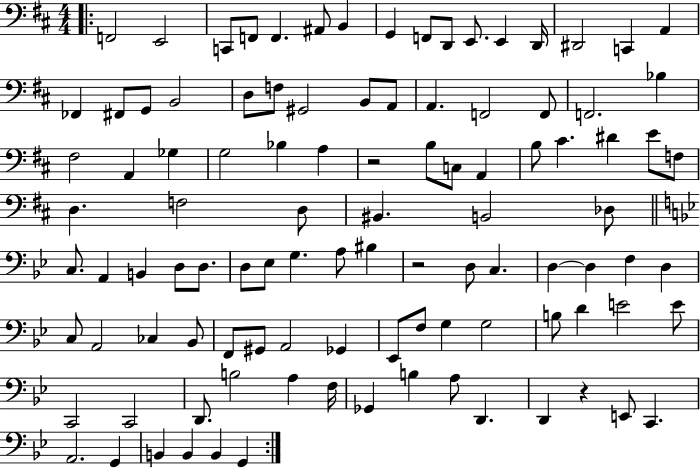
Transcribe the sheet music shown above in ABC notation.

X:1
T:
M:4/4
L:1/8
K:D clef=bass
|: =F,,4 E,,4 | =C,, =F,, =F,,3 ^A,, B,,2 | G,,2 =F,, D,, E,,3/2 E,,2 D,,/2 | ^D,,4 =C,,2 A,,2 |
_F,,2 ^F,, G,, B,,4 | D, =F, ^G,,4 B,, A,, | A,,3 =F,,4 =F,, | =F,,6 _B,2 |
F,4 A,,2 _G,2 | G,4 _B,2 A,2 | z4 B, =C, A,,2 | B, C3 ^D2 E =F, |
D,3 =F,4 D, | ^B,,3 =B,,4 _D, ||
K:Bb clef=bass
C,3/2 A,,2 =B,,2 D, D,3/2 | D, E, G,3 A, ^B,2 | z4 D, C,3 | D,2- D,2 F,2 D,2 |
C, A,,4 _C,2 B,, | F,, ^G,, A,,4 _G,,2 | E,, F, G,2 G,4 | =B, D2 =E4 =E |
C,,4 C,,4 | D,,3/2 =B,4 A,2 F,/2 | _G,,2 =B,2 A, D,,3 | D,,2 z2 =E,, C,,3 |
A,,6 G,,2 | =B,,2 =B,,2 =B,,2 G,,2 :|